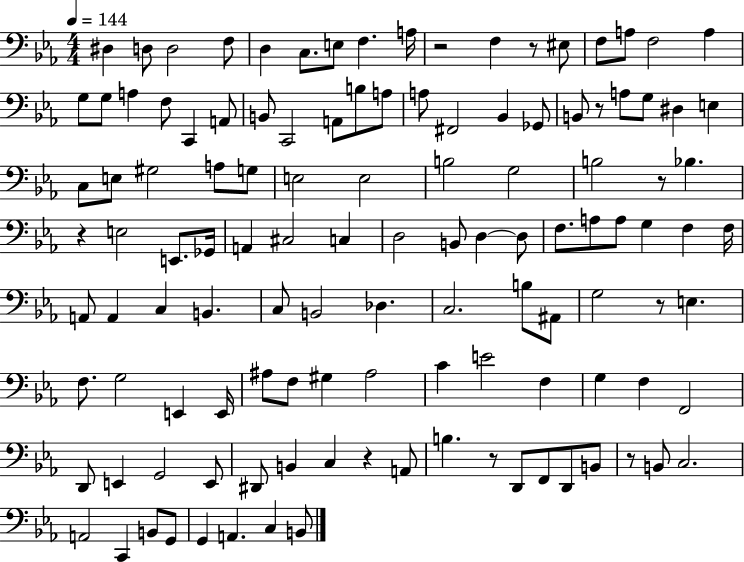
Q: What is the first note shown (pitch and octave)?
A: D#3